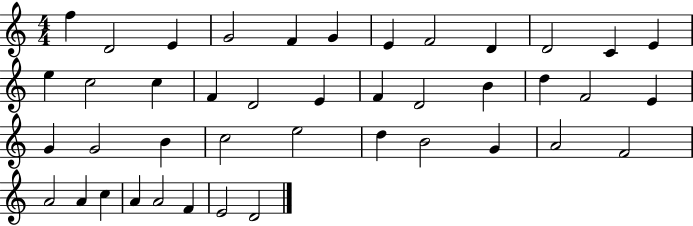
X:1
T:
M:4/4
L:1/8
K:C
f2 D4 E2 | G4 F2 G2 | E2 F4 D2 | D4 C2 E2 |
e2 c4 c2 | F2 D4 E2 | F2 D4 B2 | d2 F4 E2 |
G2 G4 B2 | c4 e4 | d2 B4 G2 | A4 F4 |
A4 A2 c2 | A2 A4 F2 | E4 D4 |]